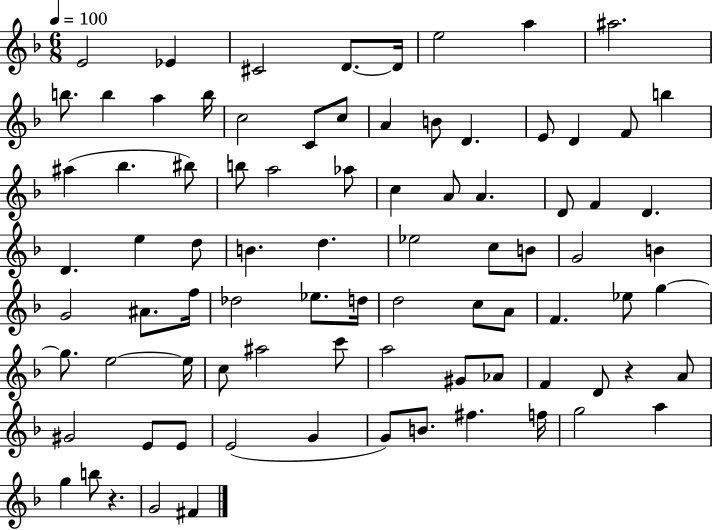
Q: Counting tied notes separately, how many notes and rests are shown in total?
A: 85